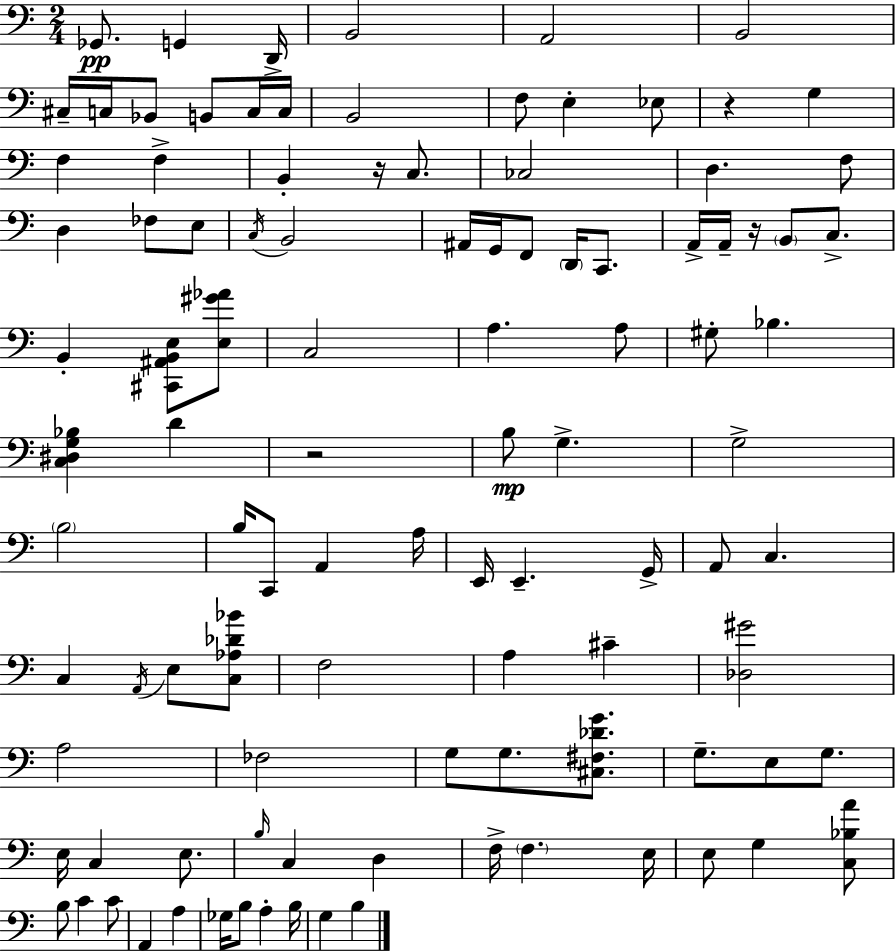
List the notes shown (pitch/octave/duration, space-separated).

Gb2/e. G2/q D2/s B2/h A2/h B2/h C#3/s C3/s Bb2/e B2/e C3/s C3/s B2/h F3/e E3/q Eb3/e R/q G3/q F3/q F3/q B2/q R/s C3/e. Cb3/h D3/q. F3/e D3/q Fb3/e E3/e {C3/s} B2/h A#2/s G2/s F2/e D2/s C2/e. A2/s A2/s R/s B2/e C3/e. B2/q [C#2,A#2,B2,E3]/e [E3,G#4,Ab4]/e C3/h A3/q. A3/e G#3/e Bb3/q. [C3,D#3,G3,Bb3]/q D4/q R/h B3/e G3/q. G3/h B3/h B3/s C2/e A2/q A3/s E2/s E2/q. G2/s A2/e C3/q. C3/q {A2/s} E3/e [C3,Ab3,Db4,Bb4]/e F3/h A3/q C#4/q [Db3,G#4]/h A3/h Fb3/h G3/e G3/e. [C#3,F#3,Db4,G4]/e. G3/e. E3/e G3/e. E3/s C3/q E3/e. {B3/s} C3/q D3/q F3/s F3/q. E3/s E3/e G3/q [C3,Bb3,A4]/e B3/e C4/q C4/e A2/q A3/q Gb3/s B3/e A3/q B3/s G3/q B3/q